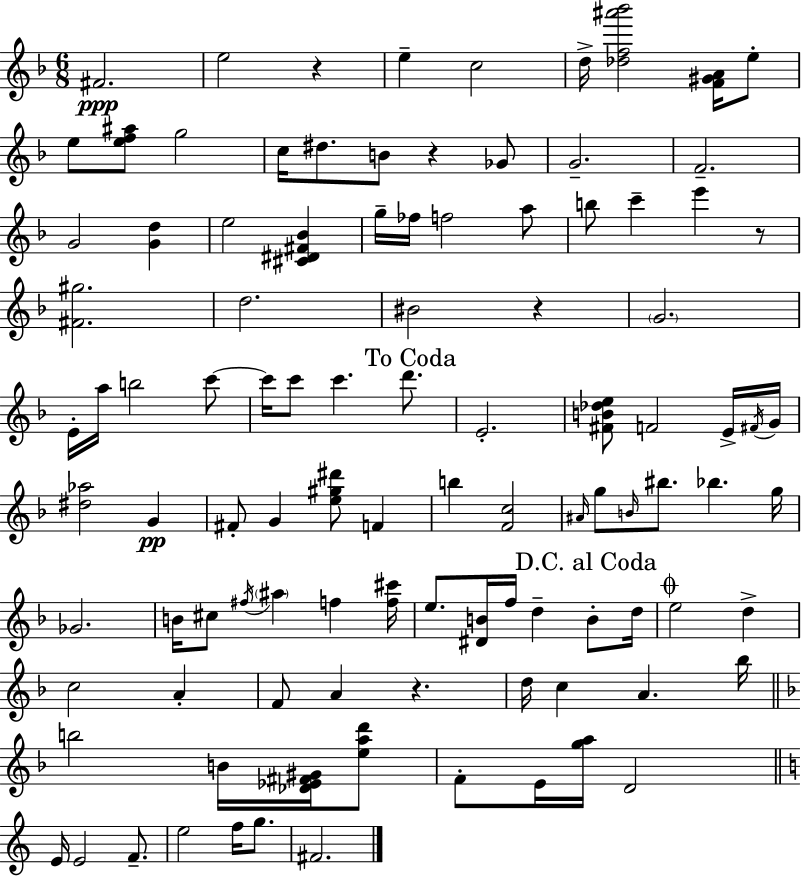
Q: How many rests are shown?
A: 5